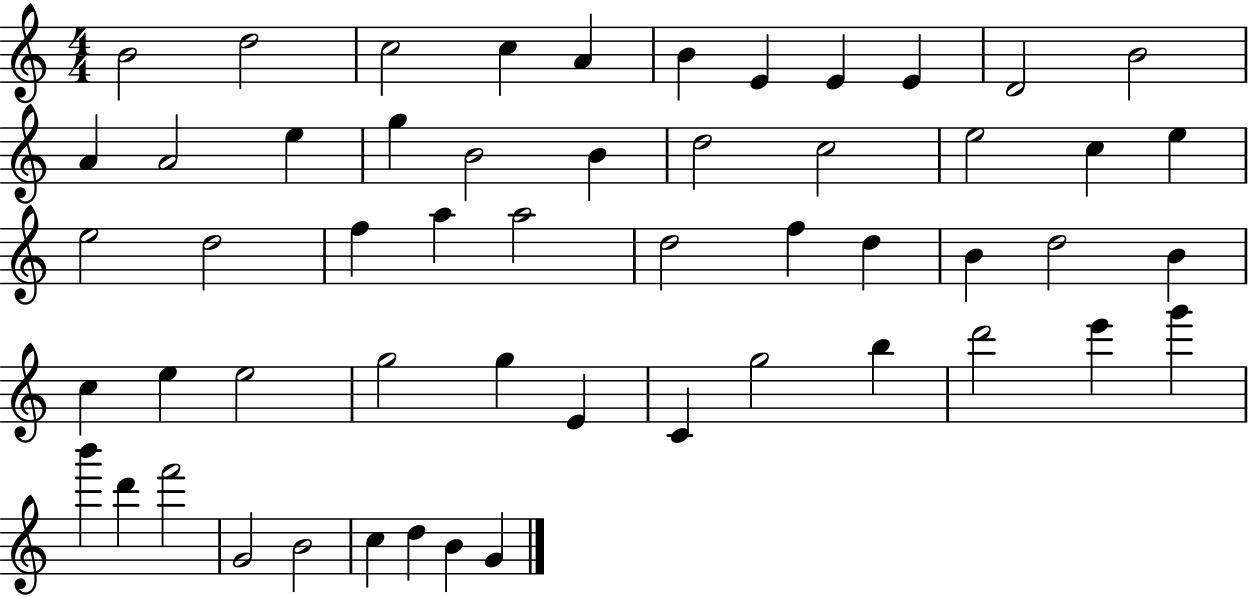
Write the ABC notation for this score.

X:1
T:
M:4/4
L:1/8
K:C
B4 d4 | c4 c2 A2 | B2 E2 E2 E2 | D4 B4 |
A2 A4 e2 | g2 B4 B2 | d4 c4 | e4 c2 e2 |
e4 d4 | f2 a2 a4 | d4 f2 d2 | B2 d4 B2 |
c2 e2 e4 | g4 g2 E2 | C2 g4 b2 | d'4 e'2 g'2 |
b'2 d'2 f'4 | G4 B4 | c2 d2 B2 G2 |]